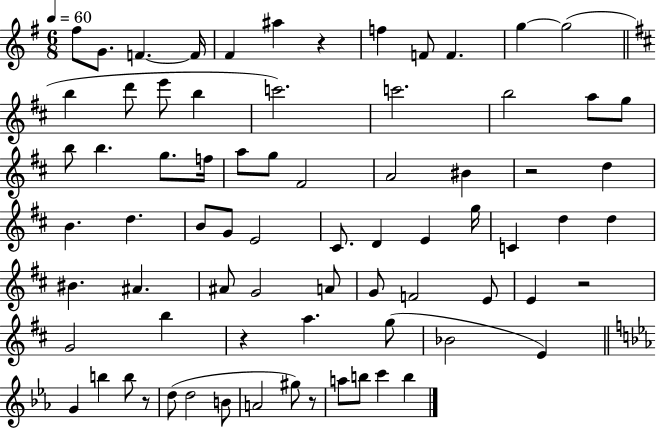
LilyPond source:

{
  \clef treble
  \numericTimeSignature
  \time 6/8
  \key g \major
  \tempo 4 = 60
  fis''8 g'8. f'4.~ f'16 | fis'4 ais''4 r4 | f''4 f'8 f'4. | g''4~ g''2( | \break \bar "||" \break \key b \minor b''4 d'''8 e'''8 b''4 | c'''2.) | c'''2. | b''2 a''8 g''8 | \break b''8 b''4. g''8. f''16 | a''8 g''8 fis'2 | a'2 bis'4 | r2 d''4 | \break b'4. d''4. | b'8 g'8 e'2 | cis'8. d'4 e'4 g''16 | c'4 d''4 d''4 | \break bis'4. ais'4. | ais'8 g'2 a'8 | g'8 f'2 e'8 | e'4 r2 | \break g'2 b''4 | r4 a''4. g''8( | bes'2 e'4) | \bar "||" \break \key c \minor g'4 b''4 b''8 r8 | d''8( d''2 b'8 | a'2 gis''8) r8 | a''8 b''8 c'''4 b''4 | \break \bar "|."
}